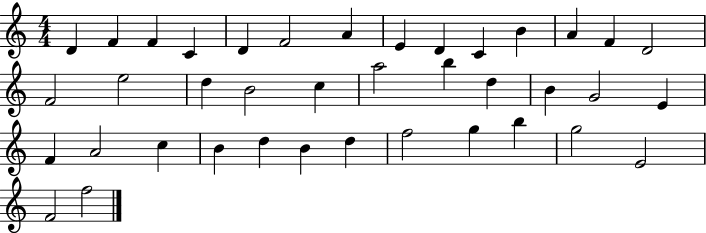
D4/q F4/q F4/q C4/q D4/q F4/h A4/q E4/q D4/q C4/q B4/q A4/q F4/q D4/h F4/h E5/h D5/q B4/h C5/q A5/h B5/q D5/q B4/q G4/h E4/q F4/q A4/h C5/q B4/q D5/q B4/q D5/q F5/h G5/q B5/q G5/h E4/h F4/h F5/h